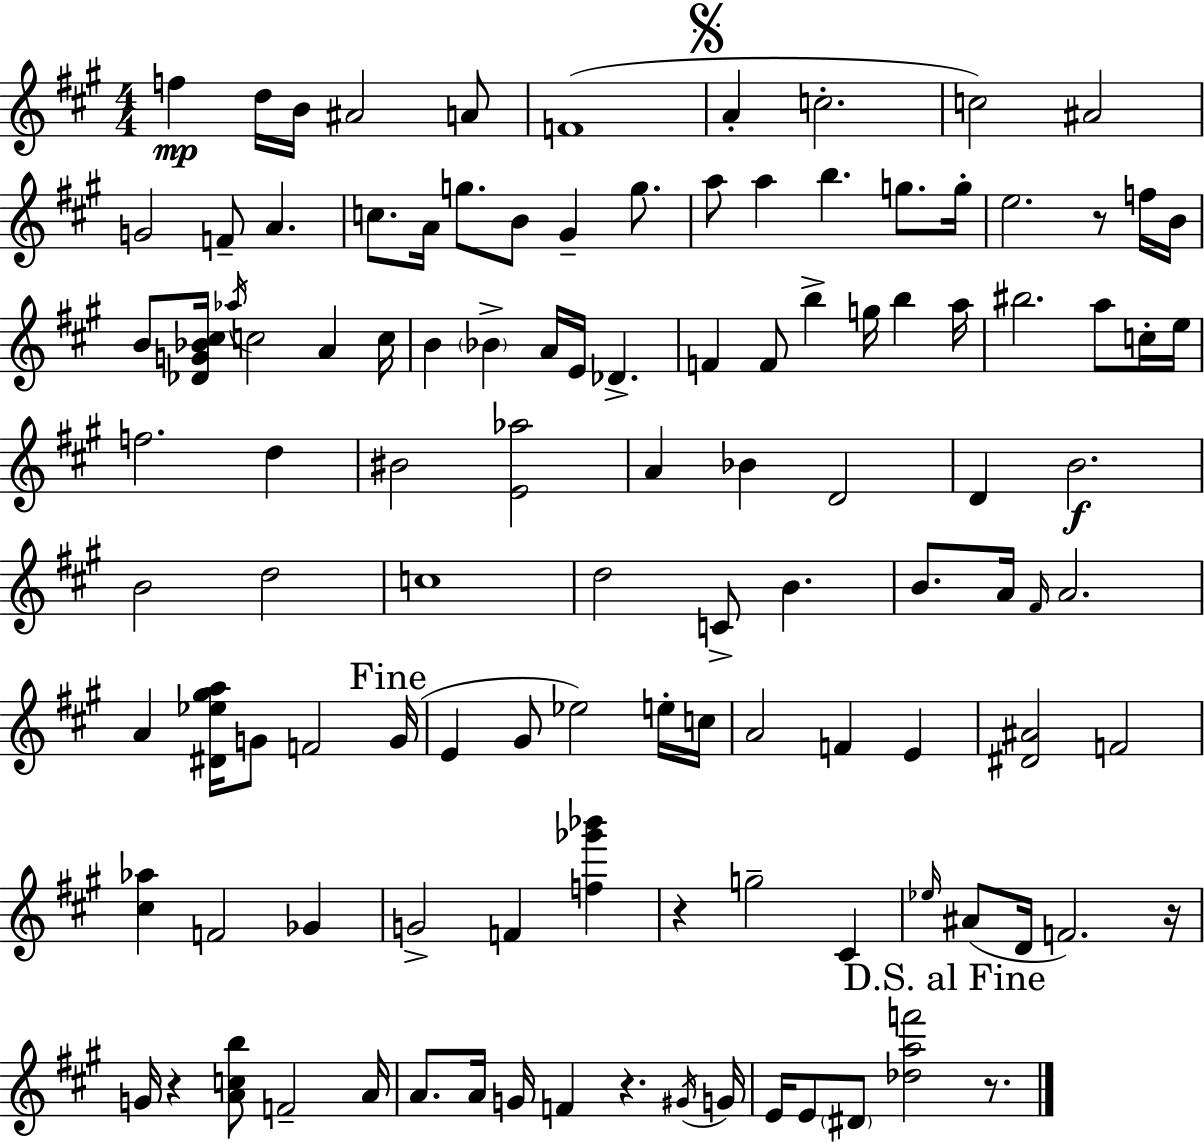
X:1
T:
M:4/4
L:1/8
K:A
!mp!=f2 d/2 B/2 ^A4 =A | (=F8 !segno!| .A2 .=c6 | =c4) ^A4 |
=G4 !tenuto!=F A3 | =c3/2 A/2 =g3/2 B !tenuto!^G2 =g3/2 | a a2 b3 =g3/2 .=g/2 | e6 z =f/2 B/2 |
B [_D=G_Bc]/2 {/_a/2} =c4 =A2 =c/2 | B2 !accent!_B2 A/2 E/2 !accent!_D3 | =F2 =F !accent!b2 =g/2 b2 a/2 | ^b6 a .=c/2 e/2 |
=f6 d2 | ^B4 [E_a]4 | A2 _B2 D4 | D2 !f!B6 |
B4 d4 | =c8 | d4 !accent!=C B3 | B3/2 A/2 {F/2} A6 |
A2 [^D_ega]/2 =G =F4 (=G/2 "^Fine"| E2 G _e4) .=e/2 =c/2 | A4 =F2 E2 | [^D^A]4 =F4 |
[c_a]2 =F4 _G2 | !accent!=G4 =F2 [=f_g'_b']2 | z2 !tenuto!=g4 C2 | {_e/2} (^A D/2 =F6) z/2 |
=G/2 z2 [A=cb] !tenuto!=F4 A/2 | A3/2 A/2 =G/2 =F2 z3 {/^G/2} =G/2 | E/2 E ^D [_da=f']4 z3/2 "^D.S. al Fine"|]